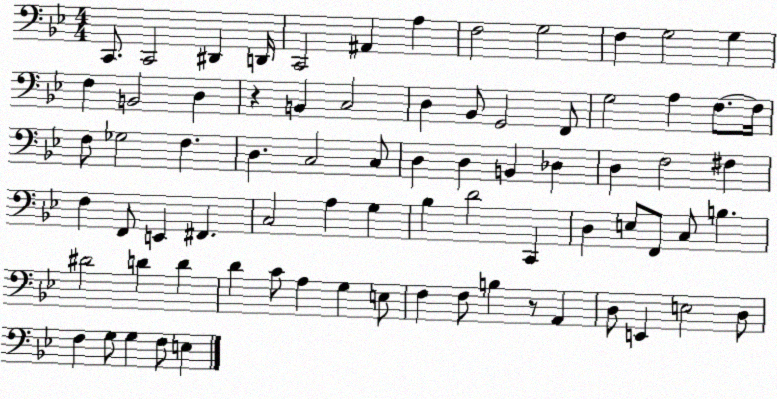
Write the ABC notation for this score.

X:1
T:
M:4/4
L:1/8
K:Bb clef=bass
C,,3/2 C,,4 ^D,,2 =D,,/2 | C,,4 ^A,,2 =A,2 | F,4 G,4 | F,2 G,4 G,2 |
F,2 =B,,4 D,2 | z2 =B,,2 C,4 | D,2 B,, G,,4 F,, | G,4 A,2 F,3/2- F,/2 |
F, _G,4 F,3 | D,3 C,4 C, | D,2 D,2 =B,,2 _D,2 | D,2 F,4 ^F,2 |
F,2 F,, =E,,2 ^F,,3 | C,4 A,2 G,2 | B,2 D4 C,,2 | D,2 =E, F,, C, =B,3 |
^D4 =D2 =D2 | D2 C A,2 G,2 =E, | F,2 F, =B,2 z A,,2 | D, =E,,2 =E,4 D, |
F,2 G, G,2 F, =E,2 |]